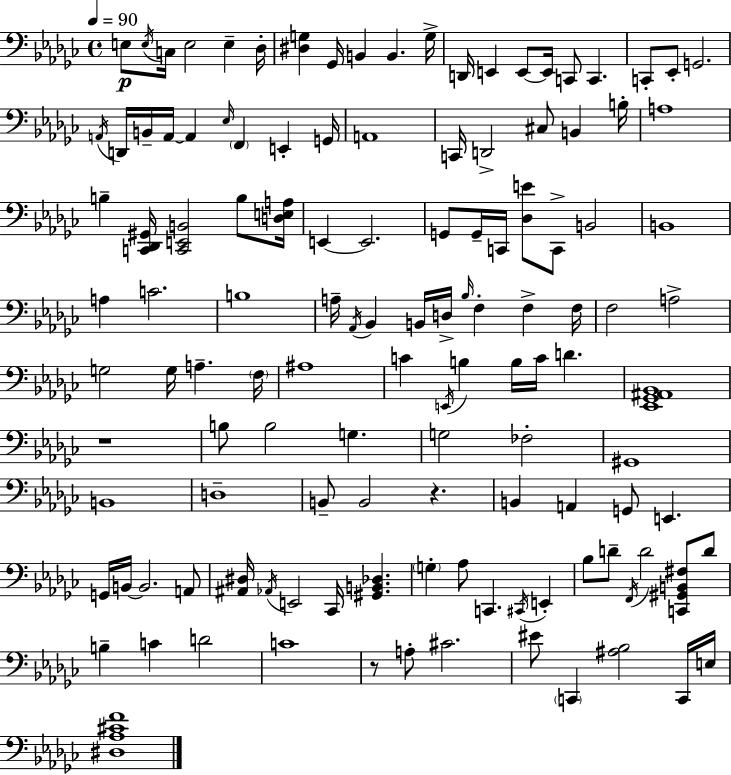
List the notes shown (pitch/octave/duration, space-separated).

E3/e {E3/s} C3/s E3/h E3/q Db3/s [D#3,G3]/q Gb2/s B2/q B2/q. G3/s D2/s E2/q E2/e E2/s C2/e C2/q. C2/e Eb2/e G2/h. {A2/s} D2/s B2/s A2/s A2/q {Eb3/s} F2/q E2/q G2/s A2/w C2/s D2/h C#3/e B2/q B3/s A3/w B3/q [C2,Db2,G#2]/s [C2,E2,B2]/h B3/e [D3,E3,A3]/s E2/q E2/h. G2/e G2/s C2/s [Db3,E4]/e C2/e B2/h B2/w A3/q C4/h. B3/w A3/s {Ab2/s} Bb2/q B2/s D3/s {Bb3/s} F3/q F3/q F3/s F3/h A3/h G3/h G3/s A3/q. F3/s A#3/w C4/q {E2/s} B3/q B3/s C4/s D4/q. [Eb2,Gb2,A#2,Bb2]/w R/w B3/e B3/h G3/q. G3/h Fb3/h G#2/w B2/w D3/w B2/e B2/h R/q. B2/q A2/q G2/e E2/q. G2/s B2/s B2/h. A2/e [A#2,D#3]/s {Ab2/s} E2/h Cb2/s [G#2,B2,Db3]/q. G3/q Ab3/e C2/q. {C#2/s} E2/q Bb3/e D4/e {F2/s} D4/h [C2,G#2,B2,F#3]/e D4/e B3/q C4/q D4/h C4/w R/e A3/e C#4/h. E#4/e C2/q [A#3,Bb3]/h C2/s E3/s [D#3,Ab3,C#4,F4]/w